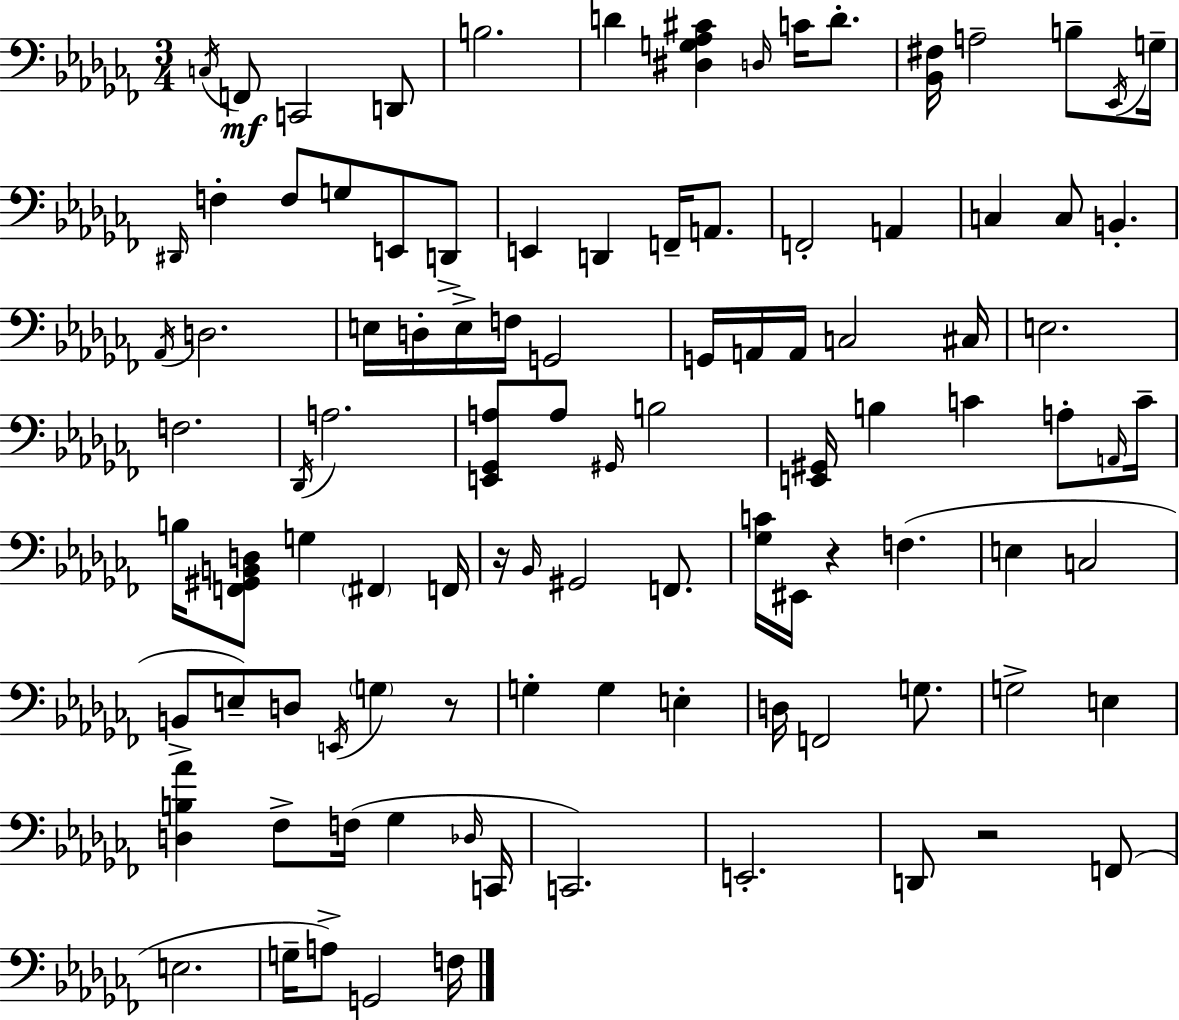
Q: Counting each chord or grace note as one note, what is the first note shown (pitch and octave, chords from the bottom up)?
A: C3